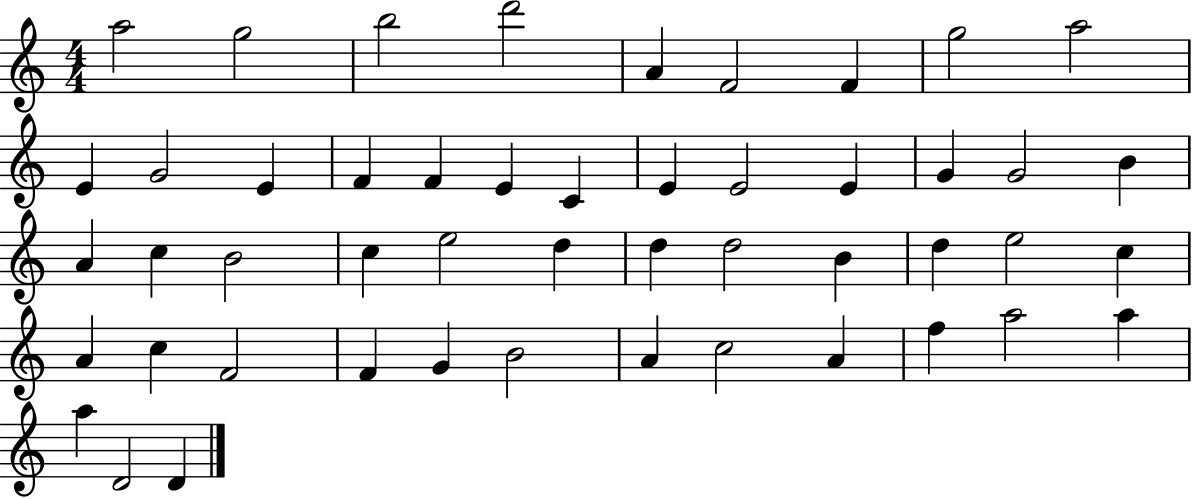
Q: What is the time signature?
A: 4/4